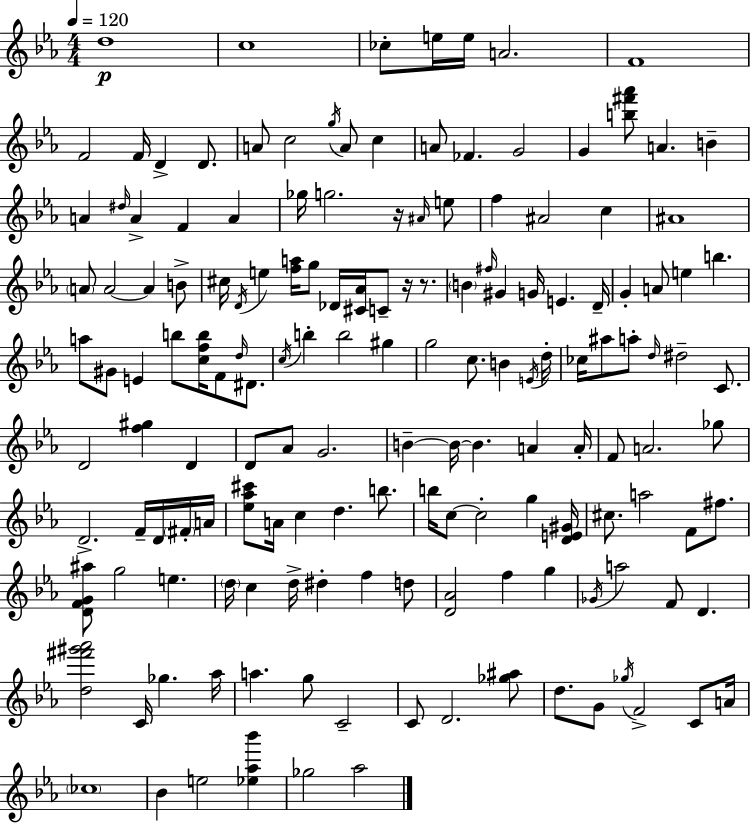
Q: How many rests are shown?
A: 3